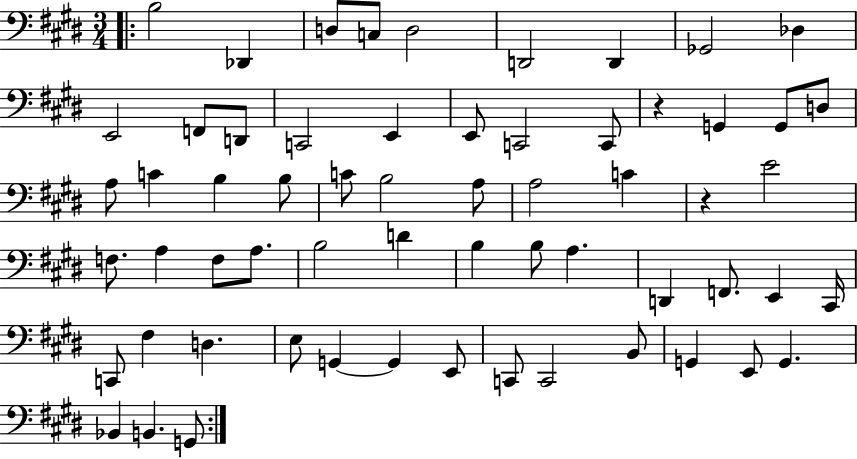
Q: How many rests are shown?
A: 2